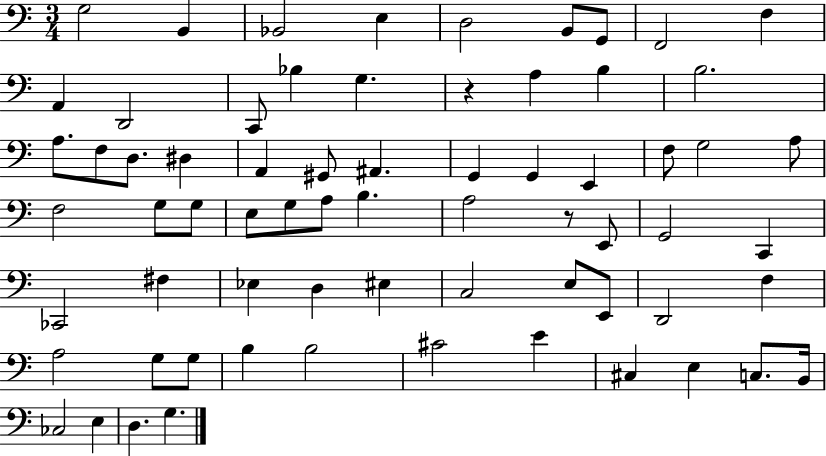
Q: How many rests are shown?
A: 2